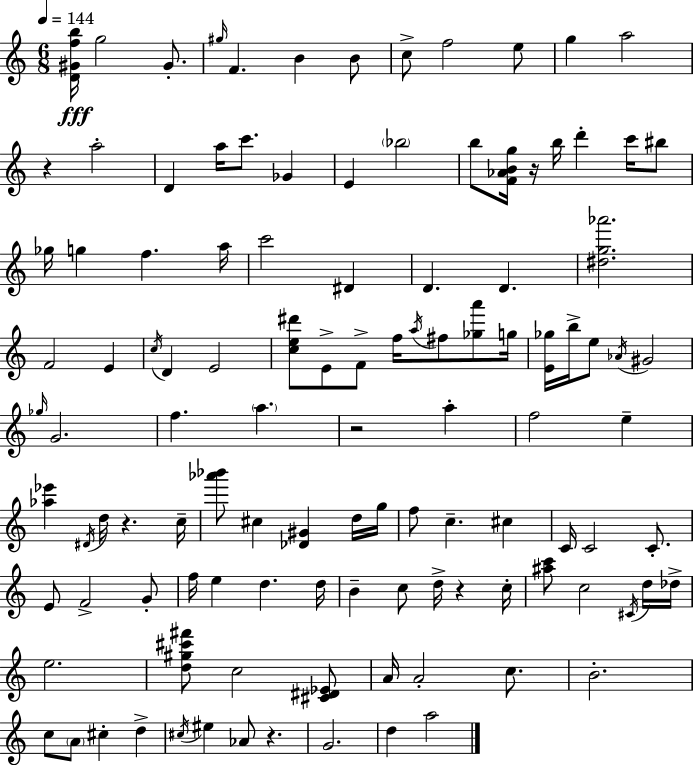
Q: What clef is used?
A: treble